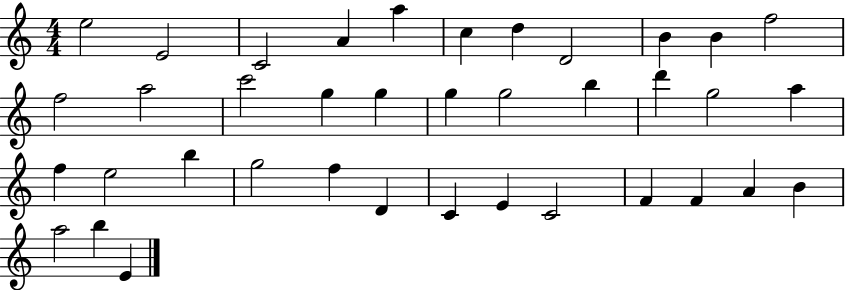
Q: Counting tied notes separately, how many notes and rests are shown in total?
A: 38